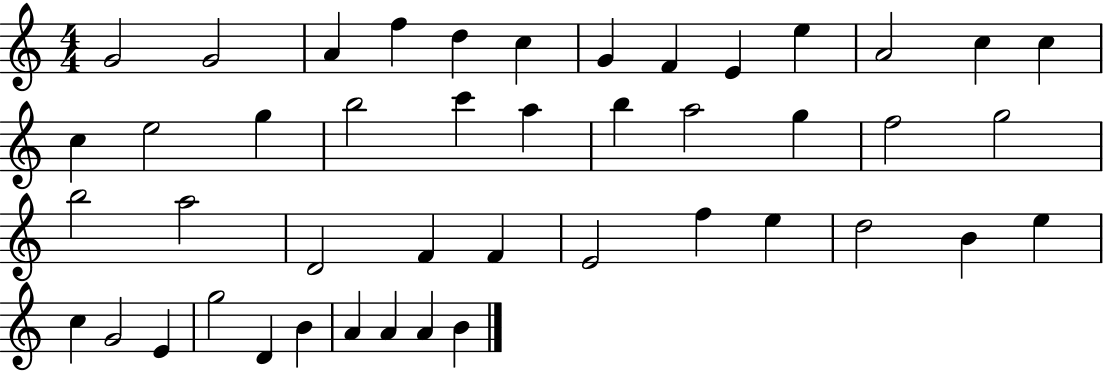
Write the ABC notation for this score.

X:1
T:
M:4/4
L:1/8
K:C
G4 G4 | A2 f2 d2 c2 | G2 F2 E2 e2 | A4 c2 c2 |
c2 e4 g2 | b4 c'2 a2 | b2 a4 g2 | f4 g4 |
b4 a4 | D4 F2 F2 | E4 f2 e2 | d4 B2 e2 |
c2 G4 E2 | g4 D2 B2 | A2 A2 A2 B2 |]